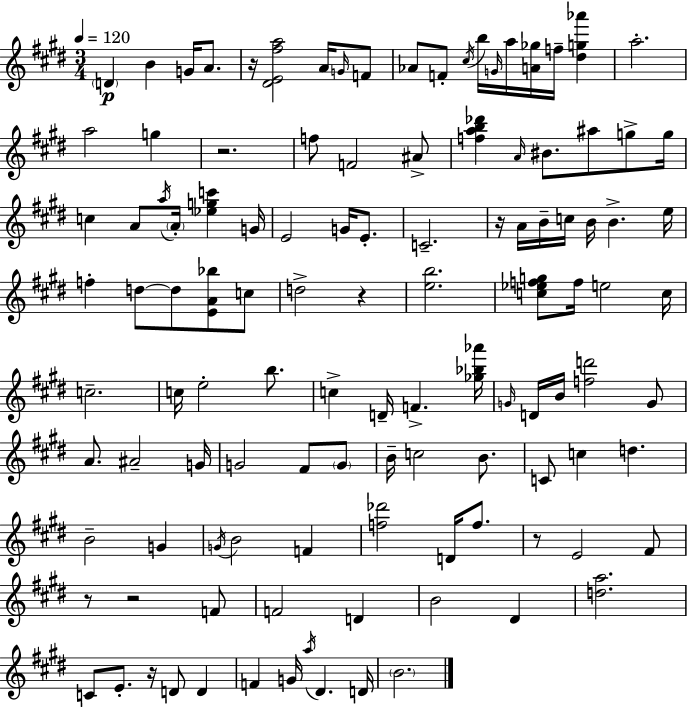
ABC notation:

X:1
T:
M:3/4
L:1/8
Q:1/4=120
K:E
!p!=D2 B2 =G/2 A3/2 | z/2 [DEfa]4 A/2 {=G/2} =F | _A .=F {/c/2} b/2 {=G/2} =a/2 [=A_g]/2 !tenuto!=f/2 [d=g_a']2 | .a6 |
a4 =g2 | z6 | =f =F4 !accent!^A | [=fab_d']2 {A/2} ^B3/2 ^a !accent!=g =g/2 |
=c2 A {/a/2} .A/2 [_e=g=c']2 =G/2 | E4 =G/2 .E3/2 | !tenuto!=C6 | z/2 A/2 !tenuto!B/2 =c/2 B/2 !accent!B3 e/2 |
.=f2 =d- =d [EA_b] =c | !accent!=d4 z2 | [eb]6 | [=c_e=f=g] =f/2 =e4 =c/2 |
!tenuto!=c6 | =c/2 .e4 b3/2 | !accent!=c2 !tenuto!=D/2 !accent!=F3 [_g_b_a']/2 | {=G/2} =D/2 B/2 [=f=d']4 =G |
A3/2 !tenuto!^A4 =G/2 | =G4 F =G | !tenuto!B/2 =c4 B3/2 | =C =c2 =d3 |
!tenuto!B4 =G2 | {/=G/2} B4 =F2 | [=f_d']4 =D/2 =f3/2 | z E4 F |
z z4 =F | =F4 =D2 | B4 D2 | [=da]6 |
=C .E3/2 z/2 =D =D2 | =F2 =G/2 {/a/2} D3 =D/2 | B6 |]